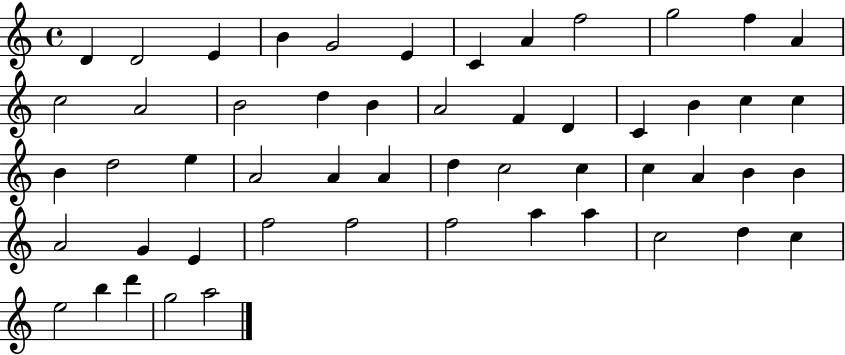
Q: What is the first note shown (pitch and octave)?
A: D4